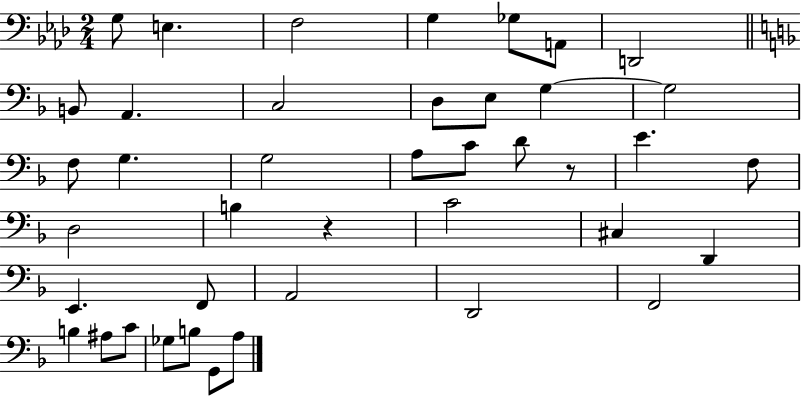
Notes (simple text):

G3/e E3/q. F3/h G3/q Gb3/e A2/e D2/h B2/e A2/q. C3/h D3/e E3/e G3/q G3/h F3/e G3/q. G3/h A3/e C4/e D4/e R/e E4/q. F3/e D3/h B3/q R/q C4/h C#3/q D2/q E2/q. F2/e A2/h D2/h F2/h B3/q A#3/e C4/e Gb3/e B3/e G2/e A3/e